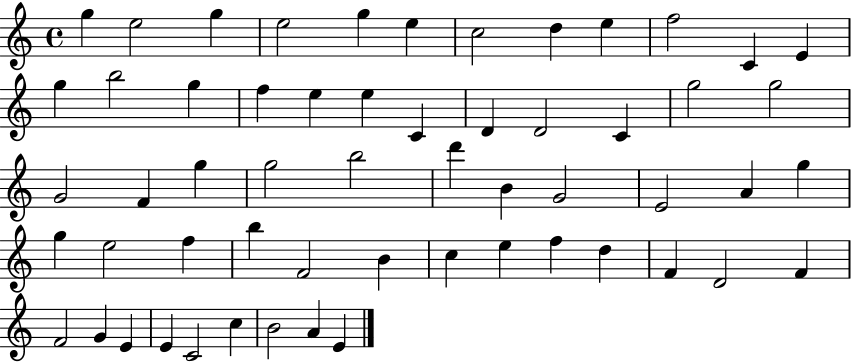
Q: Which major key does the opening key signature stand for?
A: C major